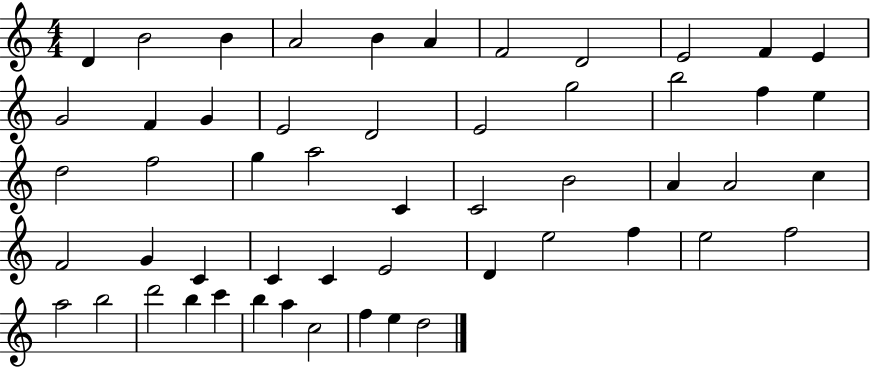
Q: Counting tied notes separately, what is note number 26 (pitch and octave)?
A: C4